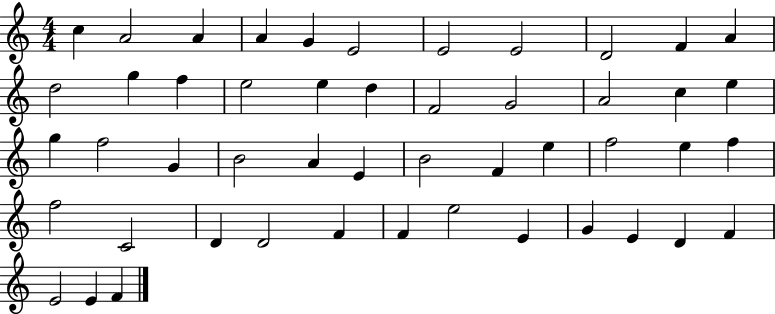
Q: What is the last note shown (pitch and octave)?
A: F4